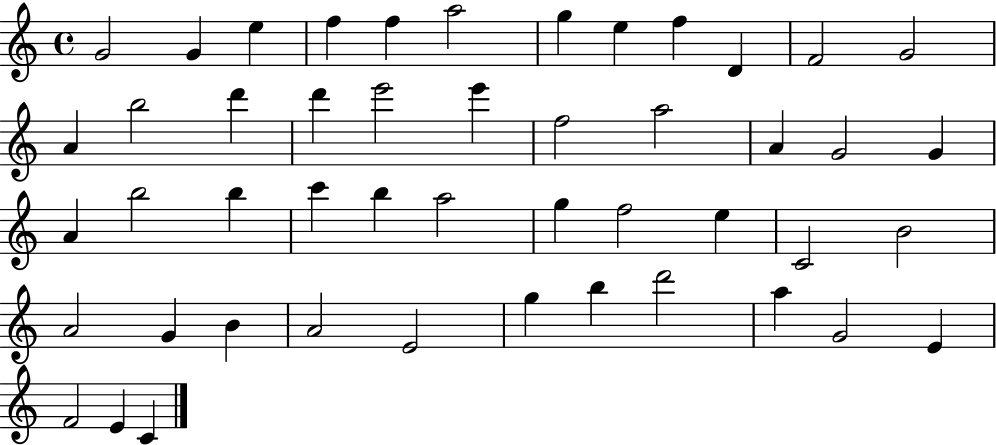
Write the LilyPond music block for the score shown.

{
  \clef treble
  \time 4/4
  \defaultTimeSignature
  \key c \major
  g'2 g'4 e''4 | f''4 f''4 a''2 | g''4 e''4 f''4 d'4 | f'2 g'2 | \break a'4 b''2 d'''4 | d'''4 e'''2 e'''4 | f''2 a''2 | a'4 g'2 g'4 | \break a'4 b''2 b''4 | c'''4 b''4 a''2 | g''4 f''2 e''4 | c'2 b'2 | \break a'2 g'4 b'4 | a'2 e'2 | g''4 b''4 d'''2 | a''4 g'2 e'4 | \break f'2 e'4 c'4 | \bar "|."
}